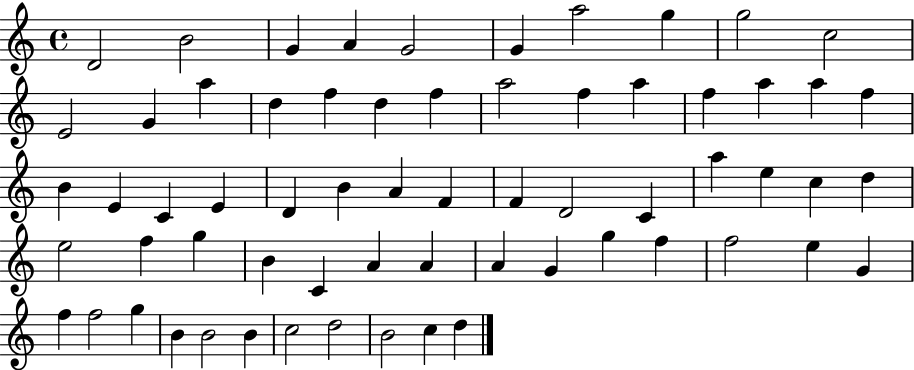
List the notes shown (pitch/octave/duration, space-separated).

D4/h B4/h G4/q A4/q G4/h G4/q A5/h G5/q G5/h C5/h E4/h G4/q A5/q D5/q F5/q D5/q F5/q A5/h F5/q A5/q F5/q A5/q A5/q F5/q B4/q E4/q C4/q E4/q D4/q B4/q A4/q F4/q F4/q D4/h C4/q A5/q E5/q C5/q D5/q E5/h F5/q G5/q B4/q C4/q A4/q A4/q A4/q G4/q G5/q F5/q F5/h E5/q G4/q F5/q F5/h G5/q B4/q B4/h B4/q C5/h D5/h B4/h C5/q D5/q